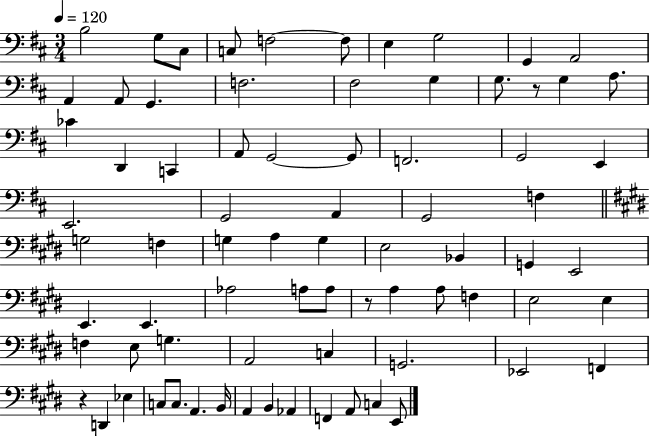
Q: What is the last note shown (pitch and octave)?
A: E2